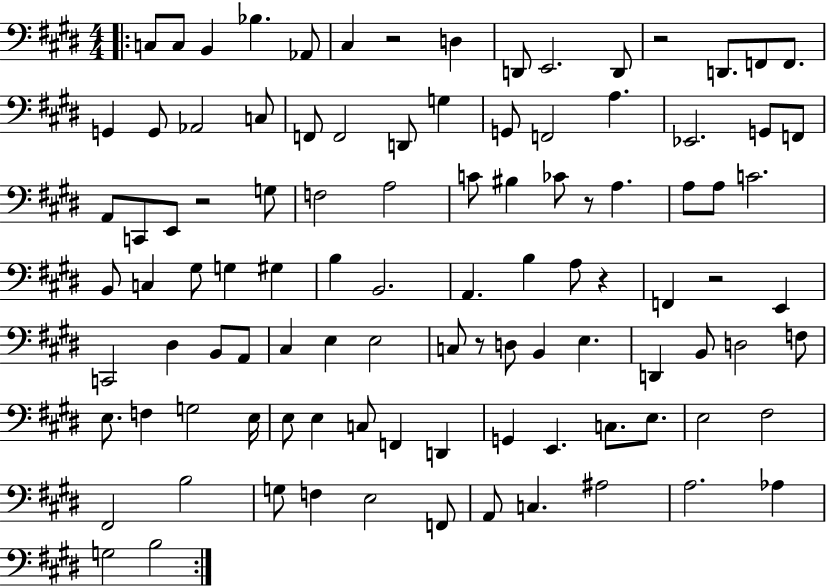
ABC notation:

X:1
T:
M:4/4
L:1/8
K:E clef=bass
|: =C, =C, B,,2 _B,3 _A,, | C,2 z4 =D,2 | =D,, E,,6 =D,, | z4 =D,,3/2 =F,, =F,,3/2 |
=G,,2 =G,, _A,,4 =C, | =F,, =F,,4 =D,, =G,2 | =G,, =F,,4 A,3 | _E,,6 =G,, =F,, |
A,, =C,, E,, z4 =G, | =F,4 A,4 | =C ^B,2 _C z A,3 | A, A, =C6 |
B,, =C,2 G, =G,2 ^G,2 | B,2 B,,6 | A,,3 B,2 A, z2 | =F,,2 z4 E,,2 |
=C,,4 D,2 B,, A,, | C,2 E,2 E,4 | =C, z =D, B,,2 E,3 | =D,,2 B,, =D,4 =F, |
E,3/2 =F,2 =G,4 E,/2 | E, E,2 =C, =F,,2 =D,,2 | =G,,2 E,,3 =C,3/2 E,3/2 | E,4 F,4 |
F,,4 B,4 | =G, =F,2 E,4 =F,, | A,, =C,3 ^A,4 | A,6 _A,2 |
=G,4 B,4 :|